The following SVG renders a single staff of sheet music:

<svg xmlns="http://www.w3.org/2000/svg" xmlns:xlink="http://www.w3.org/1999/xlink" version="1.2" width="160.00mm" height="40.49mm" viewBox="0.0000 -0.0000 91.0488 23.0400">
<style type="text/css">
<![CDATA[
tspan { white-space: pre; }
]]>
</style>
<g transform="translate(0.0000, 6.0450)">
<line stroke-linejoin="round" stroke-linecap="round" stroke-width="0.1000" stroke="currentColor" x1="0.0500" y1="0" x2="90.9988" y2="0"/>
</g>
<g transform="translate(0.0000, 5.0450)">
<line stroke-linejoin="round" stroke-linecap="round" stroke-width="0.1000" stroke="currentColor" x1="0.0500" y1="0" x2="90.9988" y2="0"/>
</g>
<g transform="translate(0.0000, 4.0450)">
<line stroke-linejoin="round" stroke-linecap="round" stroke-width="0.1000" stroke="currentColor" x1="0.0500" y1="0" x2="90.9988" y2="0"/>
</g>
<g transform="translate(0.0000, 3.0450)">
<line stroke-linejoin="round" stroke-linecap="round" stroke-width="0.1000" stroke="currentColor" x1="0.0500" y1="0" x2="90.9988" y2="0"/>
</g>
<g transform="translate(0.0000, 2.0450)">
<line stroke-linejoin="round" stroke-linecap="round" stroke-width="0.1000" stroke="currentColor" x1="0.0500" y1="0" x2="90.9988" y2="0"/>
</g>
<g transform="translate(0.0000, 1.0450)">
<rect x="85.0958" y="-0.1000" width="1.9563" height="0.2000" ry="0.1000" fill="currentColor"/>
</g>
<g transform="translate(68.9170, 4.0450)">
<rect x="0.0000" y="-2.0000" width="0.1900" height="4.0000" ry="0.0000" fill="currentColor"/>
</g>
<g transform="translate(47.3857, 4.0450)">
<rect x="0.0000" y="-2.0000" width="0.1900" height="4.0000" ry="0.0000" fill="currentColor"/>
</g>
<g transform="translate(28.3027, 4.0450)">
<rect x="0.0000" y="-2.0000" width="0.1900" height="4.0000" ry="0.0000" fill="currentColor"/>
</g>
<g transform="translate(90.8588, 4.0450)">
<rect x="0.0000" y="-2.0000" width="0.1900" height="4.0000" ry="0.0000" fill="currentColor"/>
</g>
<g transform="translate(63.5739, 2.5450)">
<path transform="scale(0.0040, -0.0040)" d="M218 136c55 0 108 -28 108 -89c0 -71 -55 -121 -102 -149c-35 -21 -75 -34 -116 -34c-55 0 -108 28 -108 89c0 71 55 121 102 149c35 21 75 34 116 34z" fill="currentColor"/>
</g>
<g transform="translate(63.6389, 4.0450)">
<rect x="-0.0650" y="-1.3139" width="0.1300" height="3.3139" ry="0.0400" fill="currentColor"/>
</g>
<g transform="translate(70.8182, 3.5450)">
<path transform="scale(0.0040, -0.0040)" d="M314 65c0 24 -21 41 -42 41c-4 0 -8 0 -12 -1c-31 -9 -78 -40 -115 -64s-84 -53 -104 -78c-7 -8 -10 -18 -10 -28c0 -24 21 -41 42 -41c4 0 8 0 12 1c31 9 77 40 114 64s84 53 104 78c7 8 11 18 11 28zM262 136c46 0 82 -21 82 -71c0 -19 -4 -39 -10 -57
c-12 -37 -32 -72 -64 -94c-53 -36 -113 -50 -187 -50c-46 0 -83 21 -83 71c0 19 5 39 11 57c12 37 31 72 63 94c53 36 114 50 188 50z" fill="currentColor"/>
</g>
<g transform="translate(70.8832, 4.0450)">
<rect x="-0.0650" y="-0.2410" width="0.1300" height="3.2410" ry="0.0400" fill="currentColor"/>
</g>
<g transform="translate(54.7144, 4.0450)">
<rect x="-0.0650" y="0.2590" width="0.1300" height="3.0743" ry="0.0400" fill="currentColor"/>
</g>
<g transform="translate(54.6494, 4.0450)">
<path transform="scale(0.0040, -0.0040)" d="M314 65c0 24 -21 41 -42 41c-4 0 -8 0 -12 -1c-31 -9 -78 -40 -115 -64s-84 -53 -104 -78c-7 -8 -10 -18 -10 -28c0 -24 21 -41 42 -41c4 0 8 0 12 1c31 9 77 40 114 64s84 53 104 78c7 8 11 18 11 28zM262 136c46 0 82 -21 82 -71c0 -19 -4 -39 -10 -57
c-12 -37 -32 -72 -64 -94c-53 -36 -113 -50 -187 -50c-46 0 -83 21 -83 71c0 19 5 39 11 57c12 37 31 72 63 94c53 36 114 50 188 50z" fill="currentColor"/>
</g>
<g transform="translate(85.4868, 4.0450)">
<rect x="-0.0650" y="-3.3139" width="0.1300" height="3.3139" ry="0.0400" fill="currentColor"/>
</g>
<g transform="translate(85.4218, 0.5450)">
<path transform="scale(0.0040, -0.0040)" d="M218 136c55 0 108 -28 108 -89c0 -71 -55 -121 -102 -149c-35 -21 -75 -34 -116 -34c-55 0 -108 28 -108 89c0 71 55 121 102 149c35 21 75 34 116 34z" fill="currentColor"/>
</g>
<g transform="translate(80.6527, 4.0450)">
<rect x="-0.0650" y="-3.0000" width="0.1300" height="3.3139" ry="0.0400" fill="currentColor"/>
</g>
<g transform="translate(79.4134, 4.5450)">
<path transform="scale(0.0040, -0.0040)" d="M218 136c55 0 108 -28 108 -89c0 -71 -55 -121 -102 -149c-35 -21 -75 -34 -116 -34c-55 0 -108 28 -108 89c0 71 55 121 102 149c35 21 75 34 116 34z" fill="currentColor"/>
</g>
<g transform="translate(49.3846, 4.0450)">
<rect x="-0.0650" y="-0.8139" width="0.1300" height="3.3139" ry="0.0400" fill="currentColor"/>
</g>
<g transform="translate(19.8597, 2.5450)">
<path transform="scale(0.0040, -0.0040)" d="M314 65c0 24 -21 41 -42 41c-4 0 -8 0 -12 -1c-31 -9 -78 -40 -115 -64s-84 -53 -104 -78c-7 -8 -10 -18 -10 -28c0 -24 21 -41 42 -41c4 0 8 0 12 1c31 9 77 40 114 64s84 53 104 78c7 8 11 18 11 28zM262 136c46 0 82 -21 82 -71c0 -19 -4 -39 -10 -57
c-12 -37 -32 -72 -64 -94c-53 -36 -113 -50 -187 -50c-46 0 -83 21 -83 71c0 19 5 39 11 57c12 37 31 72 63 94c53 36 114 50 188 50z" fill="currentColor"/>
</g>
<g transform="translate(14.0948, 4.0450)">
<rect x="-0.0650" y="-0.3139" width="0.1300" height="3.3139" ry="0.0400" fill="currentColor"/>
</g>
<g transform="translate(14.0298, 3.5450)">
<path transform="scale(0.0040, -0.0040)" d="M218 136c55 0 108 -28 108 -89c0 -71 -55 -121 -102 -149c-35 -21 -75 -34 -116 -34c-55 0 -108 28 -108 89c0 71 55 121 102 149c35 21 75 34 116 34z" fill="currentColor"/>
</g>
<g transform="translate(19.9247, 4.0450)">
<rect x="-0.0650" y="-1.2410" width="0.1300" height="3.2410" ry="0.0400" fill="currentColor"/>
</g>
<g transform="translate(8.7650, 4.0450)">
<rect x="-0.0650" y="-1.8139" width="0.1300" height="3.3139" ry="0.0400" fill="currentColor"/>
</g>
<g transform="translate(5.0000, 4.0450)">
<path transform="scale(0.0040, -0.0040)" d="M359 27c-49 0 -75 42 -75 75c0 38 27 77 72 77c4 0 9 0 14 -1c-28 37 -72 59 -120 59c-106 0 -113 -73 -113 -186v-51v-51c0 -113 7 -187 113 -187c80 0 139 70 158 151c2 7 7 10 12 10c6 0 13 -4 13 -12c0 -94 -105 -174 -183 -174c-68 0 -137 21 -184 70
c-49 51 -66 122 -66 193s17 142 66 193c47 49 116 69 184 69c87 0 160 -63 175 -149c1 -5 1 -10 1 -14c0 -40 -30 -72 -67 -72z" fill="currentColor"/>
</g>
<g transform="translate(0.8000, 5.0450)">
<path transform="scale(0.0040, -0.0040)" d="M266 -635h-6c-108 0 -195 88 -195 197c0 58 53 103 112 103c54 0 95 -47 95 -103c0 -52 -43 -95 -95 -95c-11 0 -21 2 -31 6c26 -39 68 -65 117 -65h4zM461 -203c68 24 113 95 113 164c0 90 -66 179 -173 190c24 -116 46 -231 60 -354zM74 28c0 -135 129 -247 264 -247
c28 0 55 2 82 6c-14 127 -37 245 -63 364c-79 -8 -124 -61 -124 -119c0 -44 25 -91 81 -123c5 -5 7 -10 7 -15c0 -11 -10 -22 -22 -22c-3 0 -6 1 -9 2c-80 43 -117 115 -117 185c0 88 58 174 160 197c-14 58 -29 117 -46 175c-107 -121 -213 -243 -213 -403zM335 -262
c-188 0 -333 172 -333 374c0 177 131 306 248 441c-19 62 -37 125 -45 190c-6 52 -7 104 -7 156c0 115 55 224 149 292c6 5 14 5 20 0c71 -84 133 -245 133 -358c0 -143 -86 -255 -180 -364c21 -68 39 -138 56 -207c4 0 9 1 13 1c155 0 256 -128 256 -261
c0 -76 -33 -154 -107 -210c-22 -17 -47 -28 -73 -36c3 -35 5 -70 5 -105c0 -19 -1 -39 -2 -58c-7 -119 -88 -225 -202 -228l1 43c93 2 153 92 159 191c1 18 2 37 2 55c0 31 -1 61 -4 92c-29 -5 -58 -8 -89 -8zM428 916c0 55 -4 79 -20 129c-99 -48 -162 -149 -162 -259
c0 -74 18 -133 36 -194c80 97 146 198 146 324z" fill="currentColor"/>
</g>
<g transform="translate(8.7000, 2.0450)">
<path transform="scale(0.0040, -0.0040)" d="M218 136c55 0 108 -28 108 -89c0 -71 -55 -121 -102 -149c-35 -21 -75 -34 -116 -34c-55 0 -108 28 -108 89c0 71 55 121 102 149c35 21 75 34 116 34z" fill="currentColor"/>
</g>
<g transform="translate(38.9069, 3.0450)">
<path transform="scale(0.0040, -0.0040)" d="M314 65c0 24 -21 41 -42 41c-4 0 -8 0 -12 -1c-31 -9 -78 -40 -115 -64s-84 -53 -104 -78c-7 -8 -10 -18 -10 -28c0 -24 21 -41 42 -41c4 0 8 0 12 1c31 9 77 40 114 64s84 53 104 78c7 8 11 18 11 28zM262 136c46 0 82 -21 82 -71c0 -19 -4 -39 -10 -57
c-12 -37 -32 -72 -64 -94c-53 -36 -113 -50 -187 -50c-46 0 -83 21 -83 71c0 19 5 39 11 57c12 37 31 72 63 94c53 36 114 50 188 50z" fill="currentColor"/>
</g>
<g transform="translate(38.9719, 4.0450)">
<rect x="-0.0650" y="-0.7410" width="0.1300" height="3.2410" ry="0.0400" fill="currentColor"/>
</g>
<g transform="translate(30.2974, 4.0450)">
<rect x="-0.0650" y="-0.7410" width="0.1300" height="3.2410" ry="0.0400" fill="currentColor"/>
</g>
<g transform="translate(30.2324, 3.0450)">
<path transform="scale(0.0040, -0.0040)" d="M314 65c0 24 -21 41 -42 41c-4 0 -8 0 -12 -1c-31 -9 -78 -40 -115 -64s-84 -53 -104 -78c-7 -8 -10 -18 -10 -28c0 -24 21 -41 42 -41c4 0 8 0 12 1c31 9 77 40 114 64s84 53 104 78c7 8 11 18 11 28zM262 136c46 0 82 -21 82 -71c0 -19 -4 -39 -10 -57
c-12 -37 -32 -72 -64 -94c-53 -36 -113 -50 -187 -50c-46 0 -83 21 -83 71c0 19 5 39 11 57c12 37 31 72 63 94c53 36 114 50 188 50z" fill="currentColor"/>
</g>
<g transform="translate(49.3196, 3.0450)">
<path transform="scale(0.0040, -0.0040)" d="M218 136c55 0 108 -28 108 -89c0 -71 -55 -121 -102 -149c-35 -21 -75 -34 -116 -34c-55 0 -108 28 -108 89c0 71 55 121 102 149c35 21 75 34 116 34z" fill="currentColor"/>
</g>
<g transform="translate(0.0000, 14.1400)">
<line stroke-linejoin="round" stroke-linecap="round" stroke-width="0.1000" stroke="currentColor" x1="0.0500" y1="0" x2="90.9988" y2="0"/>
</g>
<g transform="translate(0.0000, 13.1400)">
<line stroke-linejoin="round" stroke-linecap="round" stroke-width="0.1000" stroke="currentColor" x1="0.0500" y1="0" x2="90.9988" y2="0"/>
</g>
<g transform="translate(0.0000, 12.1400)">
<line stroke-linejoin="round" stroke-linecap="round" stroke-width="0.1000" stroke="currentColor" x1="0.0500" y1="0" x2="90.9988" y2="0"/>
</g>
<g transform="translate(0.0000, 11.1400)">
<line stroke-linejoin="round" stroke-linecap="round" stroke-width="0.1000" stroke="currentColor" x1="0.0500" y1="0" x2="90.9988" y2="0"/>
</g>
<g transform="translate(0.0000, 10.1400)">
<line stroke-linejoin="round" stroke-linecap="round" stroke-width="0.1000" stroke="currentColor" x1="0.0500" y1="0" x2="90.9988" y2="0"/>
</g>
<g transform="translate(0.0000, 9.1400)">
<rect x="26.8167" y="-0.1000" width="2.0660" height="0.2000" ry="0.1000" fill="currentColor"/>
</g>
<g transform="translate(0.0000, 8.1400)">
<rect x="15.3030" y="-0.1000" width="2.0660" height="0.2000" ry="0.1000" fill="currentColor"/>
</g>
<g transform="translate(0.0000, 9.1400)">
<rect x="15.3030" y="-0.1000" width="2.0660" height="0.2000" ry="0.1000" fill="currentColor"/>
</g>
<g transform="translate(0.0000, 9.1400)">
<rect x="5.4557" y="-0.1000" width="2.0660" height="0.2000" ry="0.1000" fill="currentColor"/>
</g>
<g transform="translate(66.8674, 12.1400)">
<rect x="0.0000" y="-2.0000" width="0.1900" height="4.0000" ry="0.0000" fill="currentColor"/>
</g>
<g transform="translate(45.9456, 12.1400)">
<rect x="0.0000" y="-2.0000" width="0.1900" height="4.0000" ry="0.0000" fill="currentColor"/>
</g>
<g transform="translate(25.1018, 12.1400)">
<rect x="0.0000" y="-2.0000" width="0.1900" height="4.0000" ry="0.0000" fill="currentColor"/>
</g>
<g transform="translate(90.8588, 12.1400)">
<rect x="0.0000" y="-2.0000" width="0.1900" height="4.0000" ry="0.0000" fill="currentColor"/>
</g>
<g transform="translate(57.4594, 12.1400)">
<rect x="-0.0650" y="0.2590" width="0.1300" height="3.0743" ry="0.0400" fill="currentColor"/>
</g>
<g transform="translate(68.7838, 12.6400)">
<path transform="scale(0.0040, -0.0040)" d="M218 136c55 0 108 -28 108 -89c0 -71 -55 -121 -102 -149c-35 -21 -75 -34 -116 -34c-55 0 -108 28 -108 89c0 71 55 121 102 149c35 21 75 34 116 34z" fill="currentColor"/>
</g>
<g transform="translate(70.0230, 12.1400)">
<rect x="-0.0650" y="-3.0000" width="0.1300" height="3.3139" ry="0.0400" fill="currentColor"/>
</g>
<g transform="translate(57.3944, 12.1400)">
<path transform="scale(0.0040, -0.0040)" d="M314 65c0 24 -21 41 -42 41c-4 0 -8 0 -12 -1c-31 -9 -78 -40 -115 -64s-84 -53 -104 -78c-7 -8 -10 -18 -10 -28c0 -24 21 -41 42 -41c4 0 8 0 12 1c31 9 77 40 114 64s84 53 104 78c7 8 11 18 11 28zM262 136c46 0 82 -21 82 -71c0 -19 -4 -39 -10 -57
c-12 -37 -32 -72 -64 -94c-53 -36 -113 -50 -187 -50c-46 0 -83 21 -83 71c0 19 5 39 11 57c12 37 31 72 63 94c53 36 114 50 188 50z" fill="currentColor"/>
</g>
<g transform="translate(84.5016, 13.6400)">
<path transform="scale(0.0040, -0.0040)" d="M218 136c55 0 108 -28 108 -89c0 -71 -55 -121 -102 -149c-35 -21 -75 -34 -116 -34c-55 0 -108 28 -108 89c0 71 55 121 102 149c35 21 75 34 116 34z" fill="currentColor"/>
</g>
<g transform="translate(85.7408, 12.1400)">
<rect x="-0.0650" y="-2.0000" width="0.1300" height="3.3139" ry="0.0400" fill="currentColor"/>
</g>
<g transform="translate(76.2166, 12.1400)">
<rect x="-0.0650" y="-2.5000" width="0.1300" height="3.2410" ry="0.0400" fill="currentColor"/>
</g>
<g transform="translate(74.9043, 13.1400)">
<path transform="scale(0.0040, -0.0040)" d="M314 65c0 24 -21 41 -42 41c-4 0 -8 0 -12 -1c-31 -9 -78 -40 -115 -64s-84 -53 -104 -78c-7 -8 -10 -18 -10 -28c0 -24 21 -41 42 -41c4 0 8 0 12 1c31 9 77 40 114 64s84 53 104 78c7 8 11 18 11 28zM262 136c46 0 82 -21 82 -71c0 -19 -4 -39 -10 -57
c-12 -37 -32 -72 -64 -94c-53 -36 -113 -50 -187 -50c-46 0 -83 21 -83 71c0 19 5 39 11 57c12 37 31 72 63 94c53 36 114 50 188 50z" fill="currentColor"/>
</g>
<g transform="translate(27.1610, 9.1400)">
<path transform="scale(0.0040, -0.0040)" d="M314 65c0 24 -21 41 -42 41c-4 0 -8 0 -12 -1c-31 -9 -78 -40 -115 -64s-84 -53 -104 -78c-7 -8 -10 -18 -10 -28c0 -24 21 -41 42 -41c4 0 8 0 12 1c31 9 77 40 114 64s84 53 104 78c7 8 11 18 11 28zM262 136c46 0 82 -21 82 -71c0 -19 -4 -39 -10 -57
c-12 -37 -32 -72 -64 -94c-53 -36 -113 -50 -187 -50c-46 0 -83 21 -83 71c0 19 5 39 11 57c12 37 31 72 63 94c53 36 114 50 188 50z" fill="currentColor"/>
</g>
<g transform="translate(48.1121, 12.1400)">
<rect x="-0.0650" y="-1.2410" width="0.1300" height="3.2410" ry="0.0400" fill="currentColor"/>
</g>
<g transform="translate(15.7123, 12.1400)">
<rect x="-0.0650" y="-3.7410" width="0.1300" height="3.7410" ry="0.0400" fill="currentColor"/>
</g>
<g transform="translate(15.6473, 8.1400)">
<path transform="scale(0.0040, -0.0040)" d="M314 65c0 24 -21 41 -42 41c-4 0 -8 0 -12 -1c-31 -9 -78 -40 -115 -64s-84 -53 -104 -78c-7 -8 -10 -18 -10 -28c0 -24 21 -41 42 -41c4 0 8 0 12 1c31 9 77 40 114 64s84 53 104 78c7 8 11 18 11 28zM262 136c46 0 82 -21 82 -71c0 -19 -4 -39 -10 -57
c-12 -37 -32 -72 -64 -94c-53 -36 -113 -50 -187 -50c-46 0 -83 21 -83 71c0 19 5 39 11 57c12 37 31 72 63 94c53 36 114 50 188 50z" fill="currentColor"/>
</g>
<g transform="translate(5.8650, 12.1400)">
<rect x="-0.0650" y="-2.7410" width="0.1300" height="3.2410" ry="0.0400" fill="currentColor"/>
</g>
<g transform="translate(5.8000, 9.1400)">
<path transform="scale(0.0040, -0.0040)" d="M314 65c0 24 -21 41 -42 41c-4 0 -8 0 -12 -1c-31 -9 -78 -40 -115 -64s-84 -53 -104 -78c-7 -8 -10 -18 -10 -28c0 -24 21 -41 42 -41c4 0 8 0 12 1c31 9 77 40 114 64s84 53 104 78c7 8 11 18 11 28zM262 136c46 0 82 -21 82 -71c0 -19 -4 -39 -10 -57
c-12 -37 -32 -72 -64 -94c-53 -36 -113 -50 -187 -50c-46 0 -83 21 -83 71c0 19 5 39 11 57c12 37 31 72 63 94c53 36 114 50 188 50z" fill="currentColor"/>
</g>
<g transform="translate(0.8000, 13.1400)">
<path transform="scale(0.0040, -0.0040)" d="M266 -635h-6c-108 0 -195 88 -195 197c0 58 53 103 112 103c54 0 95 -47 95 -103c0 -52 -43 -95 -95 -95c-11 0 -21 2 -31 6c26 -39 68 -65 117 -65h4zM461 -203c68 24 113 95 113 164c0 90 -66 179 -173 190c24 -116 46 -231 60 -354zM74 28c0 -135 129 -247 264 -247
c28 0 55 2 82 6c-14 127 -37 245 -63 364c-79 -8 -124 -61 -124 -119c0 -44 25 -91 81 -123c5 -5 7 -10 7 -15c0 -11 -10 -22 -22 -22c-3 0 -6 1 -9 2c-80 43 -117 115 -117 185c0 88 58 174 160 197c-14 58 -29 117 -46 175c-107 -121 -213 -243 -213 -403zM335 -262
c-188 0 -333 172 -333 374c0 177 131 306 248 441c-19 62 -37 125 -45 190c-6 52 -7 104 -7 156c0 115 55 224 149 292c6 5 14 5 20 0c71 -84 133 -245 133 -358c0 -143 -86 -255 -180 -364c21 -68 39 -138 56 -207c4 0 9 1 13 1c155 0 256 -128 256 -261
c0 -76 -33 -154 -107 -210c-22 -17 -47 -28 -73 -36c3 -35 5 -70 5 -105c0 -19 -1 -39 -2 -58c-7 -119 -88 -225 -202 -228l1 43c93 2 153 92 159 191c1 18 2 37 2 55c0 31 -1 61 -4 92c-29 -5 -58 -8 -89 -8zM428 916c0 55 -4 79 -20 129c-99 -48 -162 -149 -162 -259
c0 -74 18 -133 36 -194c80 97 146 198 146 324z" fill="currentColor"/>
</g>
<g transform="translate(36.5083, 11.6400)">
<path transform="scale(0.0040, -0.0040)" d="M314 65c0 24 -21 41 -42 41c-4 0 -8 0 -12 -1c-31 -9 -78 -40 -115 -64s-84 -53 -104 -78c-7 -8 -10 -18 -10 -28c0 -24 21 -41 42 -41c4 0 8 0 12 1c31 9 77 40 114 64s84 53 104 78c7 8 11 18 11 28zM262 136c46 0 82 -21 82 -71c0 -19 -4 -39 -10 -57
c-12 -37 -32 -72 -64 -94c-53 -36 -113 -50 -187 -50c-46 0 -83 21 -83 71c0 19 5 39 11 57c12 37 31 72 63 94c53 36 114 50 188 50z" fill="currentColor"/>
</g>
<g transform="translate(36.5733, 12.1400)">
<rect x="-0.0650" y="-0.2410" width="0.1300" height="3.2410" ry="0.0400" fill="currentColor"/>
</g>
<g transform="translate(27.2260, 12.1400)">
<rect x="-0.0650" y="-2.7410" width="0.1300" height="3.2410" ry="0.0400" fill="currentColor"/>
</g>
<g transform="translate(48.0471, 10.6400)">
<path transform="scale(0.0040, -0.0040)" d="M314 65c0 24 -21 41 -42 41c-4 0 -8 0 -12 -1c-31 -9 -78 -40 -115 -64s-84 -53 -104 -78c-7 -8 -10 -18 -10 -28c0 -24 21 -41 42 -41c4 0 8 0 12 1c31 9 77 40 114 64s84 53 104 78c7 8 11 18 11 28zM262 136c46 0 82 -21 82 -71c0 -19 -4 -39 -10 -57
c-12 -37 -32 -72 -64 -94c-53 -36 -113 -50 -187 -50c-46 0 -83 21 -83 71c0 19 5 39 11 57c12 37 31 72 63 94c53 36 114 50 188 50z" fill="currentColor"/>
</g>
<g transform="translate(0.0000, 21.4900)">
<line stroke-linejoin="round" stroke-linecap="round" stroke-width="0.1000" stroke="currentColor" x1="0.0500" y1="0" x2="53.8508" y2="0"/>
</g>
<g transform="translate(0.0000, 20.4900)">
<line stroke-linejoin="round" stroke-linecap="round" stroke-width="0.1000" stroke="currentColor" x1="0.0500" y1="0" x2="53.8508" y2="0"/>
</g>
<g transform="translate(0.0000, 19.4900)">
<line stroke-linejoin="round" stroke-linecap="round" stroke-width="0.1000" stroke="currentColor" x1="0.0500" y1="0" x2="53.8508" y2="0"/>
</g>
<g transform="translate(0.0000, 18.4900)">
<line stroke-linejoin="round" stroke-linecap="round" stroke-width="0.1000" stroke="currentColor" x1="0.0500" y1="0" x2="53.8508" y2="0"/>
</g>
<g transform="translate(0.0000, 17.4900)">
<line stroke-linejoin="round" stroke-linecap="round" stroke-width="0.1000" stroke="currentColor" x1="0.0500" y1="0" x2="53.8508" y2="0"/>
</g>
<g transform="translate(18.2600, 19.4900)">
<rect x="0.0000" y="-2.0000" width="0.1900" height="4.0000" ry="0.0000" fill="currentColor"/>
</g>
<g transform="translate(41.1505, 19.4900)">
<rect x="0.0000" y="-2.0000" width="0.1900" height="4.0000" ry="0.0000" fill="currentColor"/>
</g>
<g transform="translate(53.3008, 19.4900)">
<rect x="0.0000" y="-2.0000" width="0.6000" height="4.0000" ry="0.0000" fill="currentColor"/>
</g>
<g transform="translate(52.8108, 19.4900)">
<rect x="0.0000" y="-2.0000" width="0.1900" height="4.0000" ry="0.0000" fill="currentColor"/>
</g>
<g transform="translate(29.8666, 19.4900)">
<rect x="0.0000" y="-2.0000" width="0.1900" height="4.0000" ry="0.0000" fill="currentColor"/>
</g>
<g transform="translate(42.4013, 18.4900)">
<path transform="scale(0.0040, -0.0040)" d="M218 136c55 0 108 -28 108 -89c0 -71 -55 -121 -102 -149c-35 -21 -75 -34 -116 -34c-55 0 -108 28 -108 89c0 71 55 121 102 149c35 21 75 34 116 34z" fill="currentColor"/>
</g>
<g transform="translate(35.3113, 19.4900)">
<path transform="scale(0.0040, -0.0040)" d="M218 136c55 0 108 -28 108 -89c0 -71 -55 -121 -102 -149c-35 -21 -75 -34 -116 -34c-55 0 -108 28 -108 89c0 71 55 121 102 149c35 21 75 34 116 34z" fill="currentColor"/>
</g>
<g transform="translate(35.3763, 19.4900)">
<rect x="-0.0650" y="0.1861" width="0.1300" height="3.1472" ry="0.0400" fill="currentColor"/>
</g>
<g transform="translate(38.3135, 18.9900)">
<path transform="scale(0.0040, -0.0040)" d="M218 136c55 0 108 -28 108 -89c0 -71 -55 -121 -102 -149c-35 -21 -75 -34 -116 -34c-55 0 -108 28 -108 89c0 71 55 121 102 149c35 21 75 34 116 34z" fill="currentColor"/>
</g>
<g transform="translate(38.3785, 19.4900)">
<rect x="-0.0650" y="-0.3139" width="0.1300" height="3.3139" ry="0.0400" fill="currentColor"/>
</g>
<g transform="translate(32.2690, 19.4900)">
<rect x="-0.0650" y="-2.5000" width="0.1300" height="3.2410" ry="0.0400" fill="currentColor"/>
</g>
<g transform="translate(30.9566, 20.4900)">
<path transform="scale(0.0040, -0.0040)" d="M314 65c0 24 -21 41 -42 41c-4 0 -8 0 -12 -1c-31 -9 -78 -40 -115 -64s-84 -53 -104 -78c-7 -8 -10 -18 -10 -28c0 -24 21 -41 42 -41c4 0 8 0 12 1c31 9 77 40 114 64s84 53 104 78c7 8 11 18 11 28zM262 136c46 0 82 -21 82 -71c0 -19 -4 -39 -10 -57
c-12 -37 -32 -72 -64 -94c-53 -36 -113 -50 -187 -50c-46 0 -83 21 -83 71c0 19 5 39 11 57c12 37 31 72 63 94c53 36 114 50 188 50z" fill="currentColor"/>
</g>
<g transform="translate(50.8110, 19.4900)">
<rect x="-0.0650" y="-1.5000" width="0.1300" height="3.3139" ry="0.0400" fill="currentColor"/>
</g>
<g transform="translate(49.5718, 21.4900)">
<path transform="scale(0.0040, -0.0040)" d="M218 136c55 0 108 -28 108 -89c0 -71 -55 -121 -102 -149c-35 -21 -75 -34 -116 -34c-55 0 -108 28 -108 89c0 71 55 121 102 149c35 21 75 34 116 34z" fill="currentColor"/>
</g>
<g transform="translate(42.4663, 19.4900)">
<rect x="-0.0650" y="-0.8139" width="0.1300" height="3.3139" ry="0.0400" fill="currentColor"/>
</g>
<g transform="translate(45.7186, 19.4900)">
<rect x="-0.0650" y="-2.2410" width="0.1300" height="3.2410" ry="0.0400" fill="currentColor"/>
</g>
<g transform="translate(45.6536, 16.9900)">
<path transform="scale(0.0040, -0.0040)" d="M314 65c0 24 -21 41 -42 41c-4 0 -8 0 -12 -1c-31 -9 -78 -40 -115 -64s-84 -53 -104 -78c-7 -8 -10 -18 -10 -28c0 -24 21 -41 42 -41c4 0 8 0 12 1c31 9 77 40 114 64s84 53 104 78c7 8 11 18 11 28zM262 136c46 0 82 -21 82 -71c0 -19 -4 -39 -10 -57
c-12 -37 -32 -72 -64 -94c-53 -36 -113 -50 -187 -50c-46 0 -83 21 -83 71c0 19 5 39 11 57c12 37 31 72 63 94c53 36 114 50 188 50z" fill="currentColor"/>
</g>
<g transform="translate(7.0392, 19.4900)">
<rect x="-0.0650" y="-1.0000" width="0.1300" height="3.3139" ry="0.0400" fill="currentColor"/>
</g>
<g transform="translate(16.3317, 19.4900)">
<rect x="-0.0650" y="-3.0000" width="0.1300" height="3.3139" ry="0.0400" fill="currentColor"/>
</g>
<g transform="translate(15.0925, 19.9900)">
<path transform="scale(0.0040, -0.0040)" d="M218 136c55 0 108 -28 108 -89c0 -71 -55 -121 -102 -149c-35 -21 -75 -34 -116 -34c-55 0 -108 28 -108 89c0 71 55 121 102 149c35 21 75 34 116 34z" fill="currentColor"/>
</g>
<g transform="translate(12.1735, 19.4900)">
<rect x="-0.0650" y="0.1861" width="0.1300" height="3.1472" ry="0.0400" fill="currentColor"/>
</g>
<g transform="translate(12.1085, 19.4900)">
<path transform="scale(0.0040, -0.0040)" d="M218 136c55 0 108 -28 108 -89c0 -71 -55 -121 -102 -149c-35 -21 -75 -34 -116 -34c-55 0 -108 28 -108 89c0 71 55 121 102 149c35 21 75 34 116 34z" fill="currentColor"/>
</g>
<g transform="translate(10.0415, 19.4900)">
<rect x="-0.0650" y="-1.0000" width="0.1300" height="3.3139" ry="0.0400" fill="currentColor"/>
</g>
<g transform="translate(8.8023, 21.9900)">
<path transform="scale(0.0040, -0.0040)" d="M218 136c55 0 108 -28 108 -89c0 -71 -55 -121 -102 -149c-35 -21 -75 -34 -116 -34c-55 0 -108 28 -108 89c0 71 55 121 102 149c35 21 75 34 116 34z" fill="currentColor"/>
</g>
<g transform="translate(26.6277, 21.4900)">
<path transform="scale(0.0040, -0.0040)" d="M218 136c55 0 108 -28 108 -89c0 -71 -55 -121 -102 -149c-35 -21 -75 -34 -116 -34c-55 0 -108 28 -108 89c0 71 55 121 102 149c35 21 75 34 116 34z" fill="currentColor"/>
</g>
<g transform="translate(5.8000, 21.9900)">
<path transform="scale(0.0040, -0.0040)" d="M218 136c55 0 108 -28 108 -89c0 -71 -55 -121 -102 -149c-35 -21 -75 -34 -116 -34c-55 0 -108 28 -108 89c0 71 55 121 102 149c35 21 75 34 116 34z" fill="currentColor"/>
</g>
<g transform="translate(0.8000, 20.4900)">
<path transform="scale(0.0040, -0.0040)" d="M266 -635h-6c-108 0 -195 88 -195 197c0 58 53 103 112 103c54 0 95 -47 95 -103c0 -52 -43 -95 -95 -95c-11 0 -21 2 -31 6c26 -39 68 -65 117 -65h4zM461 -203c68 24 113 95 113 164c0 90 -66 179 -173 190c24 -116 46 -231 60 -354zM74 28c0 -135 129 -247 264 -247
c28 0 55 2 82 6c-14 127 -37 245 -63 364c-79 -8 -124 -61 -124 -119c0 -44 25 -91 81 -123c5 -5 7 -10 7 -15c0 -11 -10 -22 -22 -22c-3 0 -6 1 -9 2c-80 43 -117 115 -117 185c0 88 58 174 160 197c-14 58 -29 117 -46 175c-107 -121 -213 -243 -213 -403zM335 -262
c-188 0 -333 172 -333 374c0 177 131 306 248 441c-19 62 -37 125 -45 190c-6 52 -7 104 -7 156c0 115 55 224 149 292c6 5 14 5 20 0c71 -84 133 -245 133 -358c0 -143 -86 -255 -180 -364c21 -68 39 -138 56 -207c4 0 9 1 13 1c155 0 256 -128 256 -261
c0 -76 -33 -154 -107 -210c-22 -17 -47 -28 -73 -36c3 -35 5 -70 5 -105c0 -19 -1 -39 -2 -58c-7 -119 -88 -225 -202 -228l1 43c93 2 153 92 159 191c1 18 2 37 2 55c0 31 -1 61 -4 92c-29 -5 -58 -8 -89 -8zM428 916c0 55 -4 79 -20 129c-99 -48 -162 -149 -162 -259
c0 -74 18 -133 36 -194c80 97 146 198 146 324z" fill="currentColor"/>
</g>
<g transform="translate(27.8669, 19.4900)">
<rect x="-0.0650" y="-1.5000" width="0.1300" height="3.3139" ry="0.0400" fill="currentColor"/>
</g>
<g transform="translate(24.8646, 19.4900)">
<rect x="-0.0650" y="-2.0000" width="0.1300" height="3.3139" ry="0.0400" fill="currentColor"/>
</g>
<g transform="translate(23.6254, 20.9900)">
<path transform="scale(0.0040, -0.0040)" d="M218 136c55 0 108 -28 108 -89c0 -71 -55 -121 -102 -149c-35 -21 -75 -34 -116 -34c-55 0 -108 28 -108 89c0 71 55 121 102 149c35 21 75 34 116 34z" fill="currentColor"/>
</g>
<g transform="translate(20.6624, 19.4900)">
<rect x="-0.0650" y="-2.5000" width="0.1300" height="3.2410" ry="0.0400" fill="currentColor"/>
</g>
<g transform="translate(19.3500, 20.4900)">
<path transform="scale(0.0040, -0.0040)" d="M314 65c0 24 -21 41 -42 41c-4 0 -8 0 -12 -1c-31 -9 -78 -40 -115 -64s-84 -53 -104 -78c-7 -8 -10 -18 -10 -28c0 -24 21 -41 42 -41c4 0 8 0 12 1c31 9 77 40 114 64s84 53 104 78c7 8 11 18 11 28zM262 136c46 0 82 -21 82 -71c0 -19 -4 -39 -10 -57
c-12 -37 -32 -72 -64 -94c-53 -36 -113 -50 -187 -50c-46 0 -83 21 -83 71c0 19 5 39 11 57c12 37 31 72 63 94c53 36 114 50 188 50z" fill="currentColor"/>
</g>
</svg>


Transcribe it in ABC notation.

X:1
T:
M:C
L:1/8
K:C
f2 c2 e4 | d4 d4 | d2 B4 e2 | c4 A2 b2 |
a4 c'4 | a4 c4 | e4 B4 | A2 G4 F2 |
D2 D2 B2 A2 | G4 F2 E2 | G4 B2 c2 | d2 g4 E2 |]